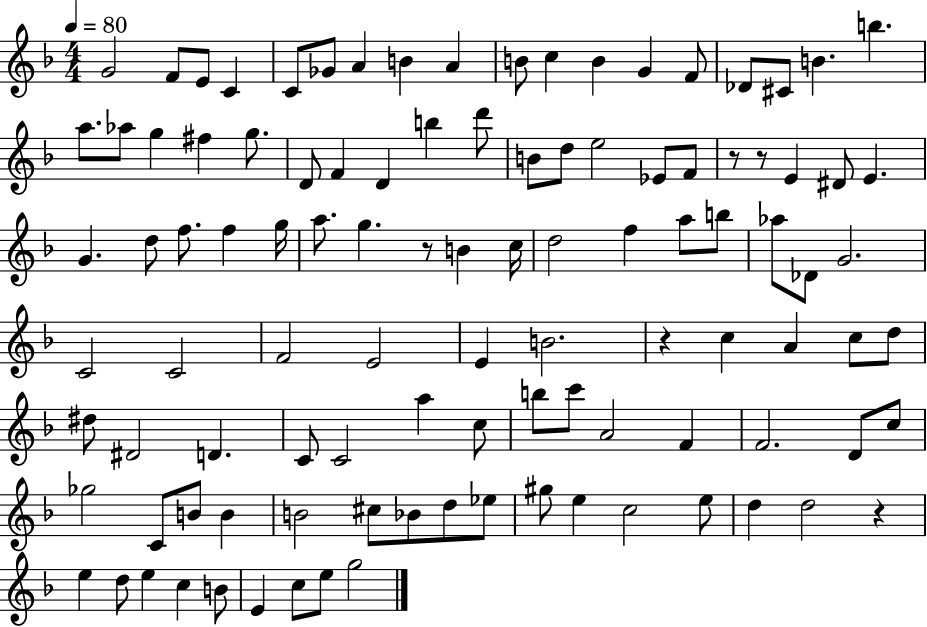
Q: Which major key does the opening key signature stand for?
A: F major